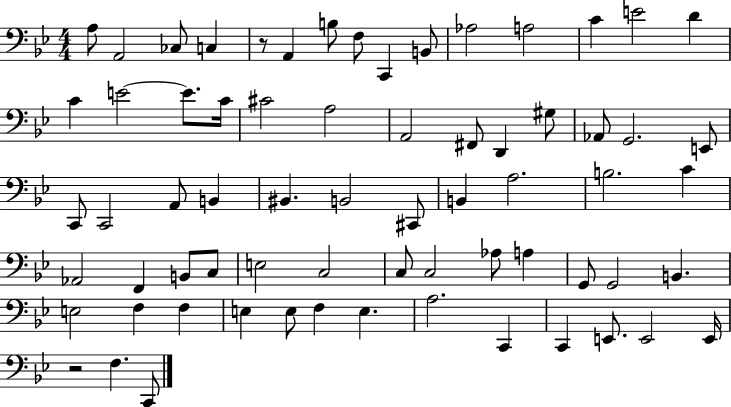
A3/e A2/h Cb3/e C3/q R/e A2/q B3/e F3/e C2/q B2/e Ab3/h A3/h C4/q E4/h D4/q C4/q E4/h E4/e. C4/s C#4/h A3/h A2/h F#2/e D2/q G#3/e Ab2/e G2/h. E2/e C2/e C2/h A2/e B2/q B#2/q. B2/h C#2/e B2/q A3/h. B3/h. C4/q Ab2/h F2/q B2/e C3/e E3/h C3/h C3/e C3/h Ab3/e A3/q G2/e G2/h B2/q. E3/h F3/q F3/q E3/q E3/e F3/q E3/q. A3/h. C2/q C2/q E2/e. E2/h E2/s R/h F3/q. C2/e